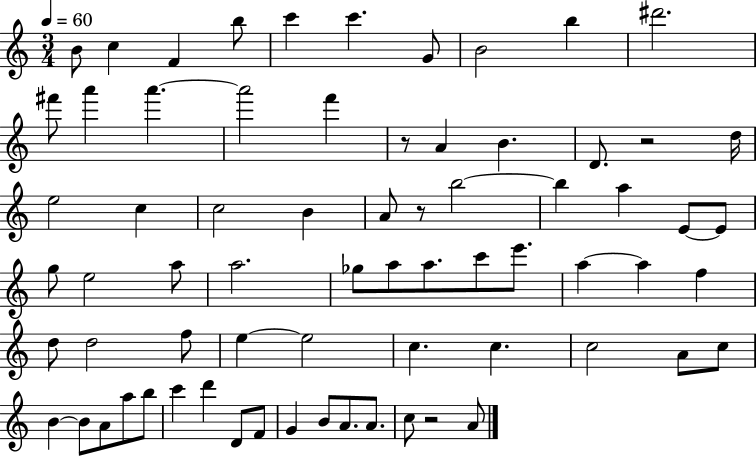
B4/e C5/q F4/q B5/e C6/q C6/q. G4/e B4/h B5/q D#6/h. F#6/e A6/q A6/q. A6/h F6/q R/e A4/q B4/q. D4/e. R/h D5/s E5/h C5/q C5/h B4/q A4/e R/e B5/h B5/q A5/q E4/e E4/e G5/e E5/h A5/e A5/h. Gb5/e A5/e A5/e. C6/e E6/e. A5/q A5/q F5/q D5/e D5/h F5/e E5/q E5/h C5/q. C5/q. C5/h A4/e C5/e B4/q B4/e A4/e A5/e B5/e C6/q D6/q D4/e F4/e G4/q B4/e A4/e. A4/e. C5/e R/h A4/e